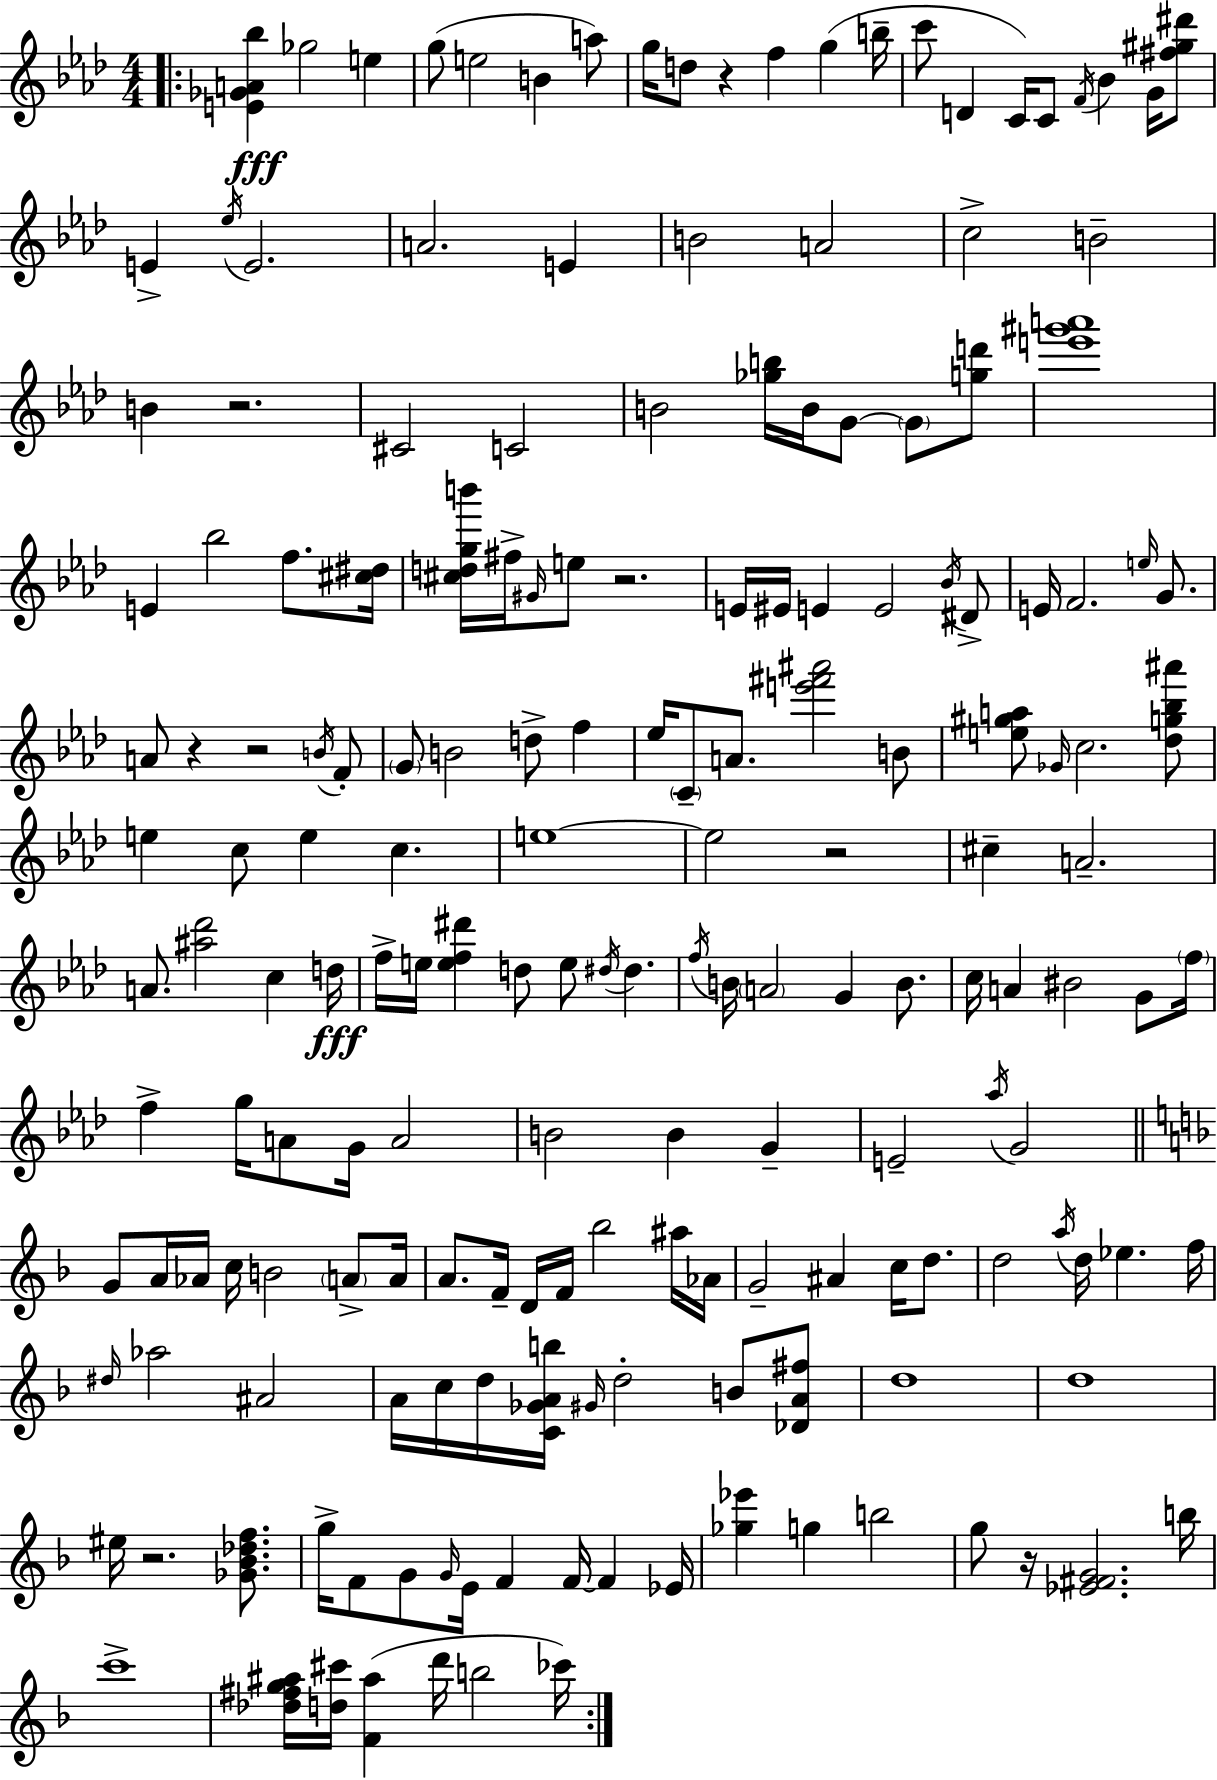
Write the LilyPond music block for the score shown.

{
  \clef treble
  \numericTimeSignature
  \time 4/4
  \key f \minor
  \repeat volta 2 { \bar ".|:" <e' ges' a' bes''>4\fff ges''2 e''4 | g''8( e''2 b'4 a''8) | g''16 d''8 r4 f''4 g''4( b''16-- | c'''8 d'4 c'16) c'8 \acciaccatura { f'16 } bes'4 g'16 <fis'' gis'' dis'''>8 | \break e'4-> \acciaccatura { ees''16 } e'2. | a'2. e'4 | b'2 a'2 | c''2-> b'2-- | \break b'4 r2. | cis'2 c'2 | b'2 <ges'' b''>16 b'16 g'8~ \parenthesize g'8 <g'' d'''>8 | <e''' gis''' a'''>1 | \break e'4 bes''2 f''8. <cis'' dis''>16 | <cis'' d'' g'' b'''>16 fis''16-> \grace { gis'16 } e''8 r2. | e'16 eis'16 e'4 e'2 \acciaccatura { bes'16 } dis'8-> | e'16 f'2. \grace { e''16 } g'8. | \break a'8 r4 r2 \acciaccatura { b'16 } f'8-. | \parenthesize g'8 b'2 d''8-> f''4 | ees''16 \parenthesize c'8-- a'8. <e''' fis''' ais'''>2 b'8 | <e'' gis'' a''>8 \grace { ges'16 } c''2. <des'' g'' bes'' ais'''>8 | \break e''4 c''8 e''4 c''4. | e''1~ | e''2 r2 | cis''4-- a'2.-- | \break a'8. <ais'' des'''>2 c''4 d''16\fff | f''16-> e''16 <e'' f'' dis'''>4 d''8 e''8 \acciaccatura { dis''16 } dis''4. | \acciaccatura { f''16 } b'16 \parenthesize a'2 g'4 b'8. | c''16 a'4 bis'2 g'8 \parenthesize f''16 | \break f''4-> g''16 a'8 g'16 a'2 | b'2 b'4 g'4-- | e'2-- \acciaccatura { aes''16 } g'2 | \bar "||" \break \key d \minor g'8 a'16 aes'16 c''16 b'2 \parenthesize a'8-> a'16 | a'8. f'16-- d'16 f'16 bes''2 ais''16 aes'16 | g'2-- ais'4 c''16 d''8. | d''2 \acciaccatura { a''16 } d''16 ees''4. f''16 | \break \grace { dis''16 } aes''2 ais'2 | a'16 c''16 d''16 <c' ges' a' b''>16 \grace { gis'16 } d''2-. b'8 <des' a' fis''>8 | d''1 | d''1 | \break eis''16 r2. <ges' bes' des'' f''>8. | g''16-> f'8 g'8 \grace { g'16 } e'16 f'4 f'16~ f'4 ees'16 | <ges'' ees'''>4 g''4 b''2 | g''8 r16 <ees' fis' g'>2. b''16 | \break c'''1-> | <des'' fis'' g'' ais''>16 <d'' cis'''>16 <f' ais''>4( d'''16 b''2 ces'''16) | }
}